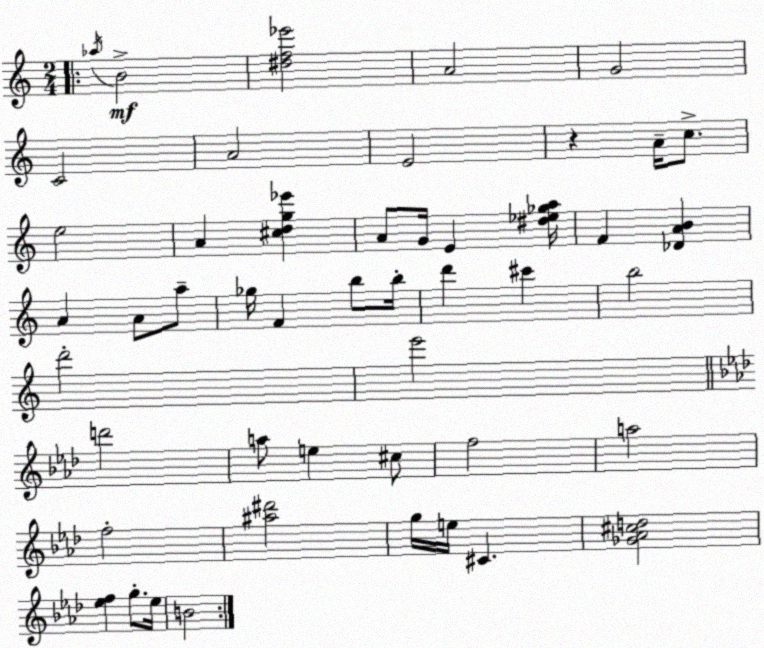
X:1
T:
M:2/4
L:1/8
K:C
|: {/_a/2} !mf!!accent!B4 | [^df_e']4 | A4 | G4 |
C4 | A4 | E4 | z2 !tenuto!A/2 !accent!c3/2 |
e4 | A2 [^cdg_e']2 | A G/2 E2 [^d_e_ga]/2 | F2 [_DAB]2 |
A2 A !tenuto!a | _g/2 F2 b .b/2 | d'2 ^c'2 | b4 |
.d'4 | e'4 ||
K:Fm
=d'4 | =a =e2 ^c | f4 | =a4 |
.f4 | [^a^d']4 | g/2 =e/2 ^C3 | [_GA^c=d]4 |
[ef]2 .g3/2 e/2 | =B4 :|